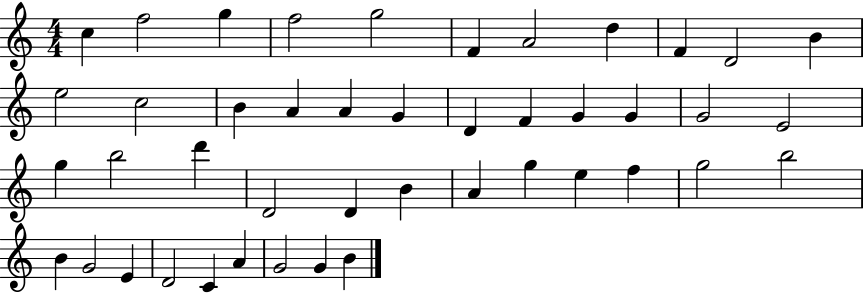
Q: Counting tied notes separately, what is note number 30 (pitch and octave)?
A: A4